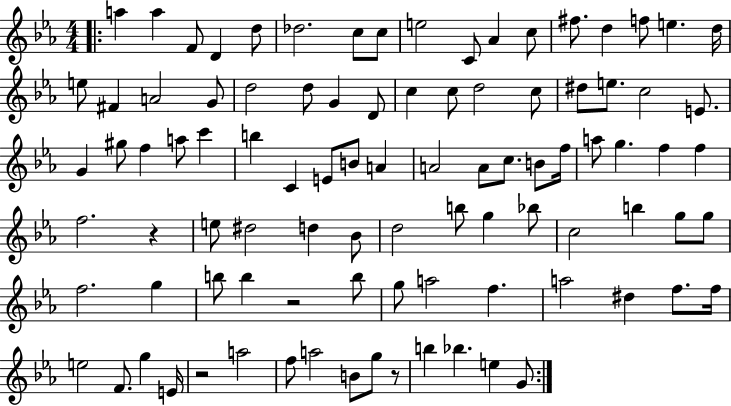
A5/q A5/q F4/e D4/q D5/e Db5/h. C5/e C5/e E5/h C4/e Ab4/q C5/e F#5/e. D5/q F5/e E5/q. D5/s E5/e F#4/q A4/h G4/e D5/h D5/e G4/q D4/e C5/q C5/e D5/h C5/e D#5/e E5/e. C5/h E4/e. G4/q G#5/e F5/q A5/e C6/q B5/q C4/q E4/e B4/e A4/q A4/h A4/e C5/e. B4/e F5/s A5/e G5/q. F5/q F5/q F5/h. R/q E5/e D#5/h D5/q Bb4/e D5/h B5/e G5/q Bb5/e C5/h B5/q G5/e G5/e F5/h. G5/q B5/e B5/q R/h B5/e G5/e A5/h F5/q. A5/h D#5/q F5/e. F5/s E5/h F4/e. G5/q E4/s R/h A5/h F5/e A5/h B4/e G5/e R/e B5/q Bb5/q. E5/q G4/e